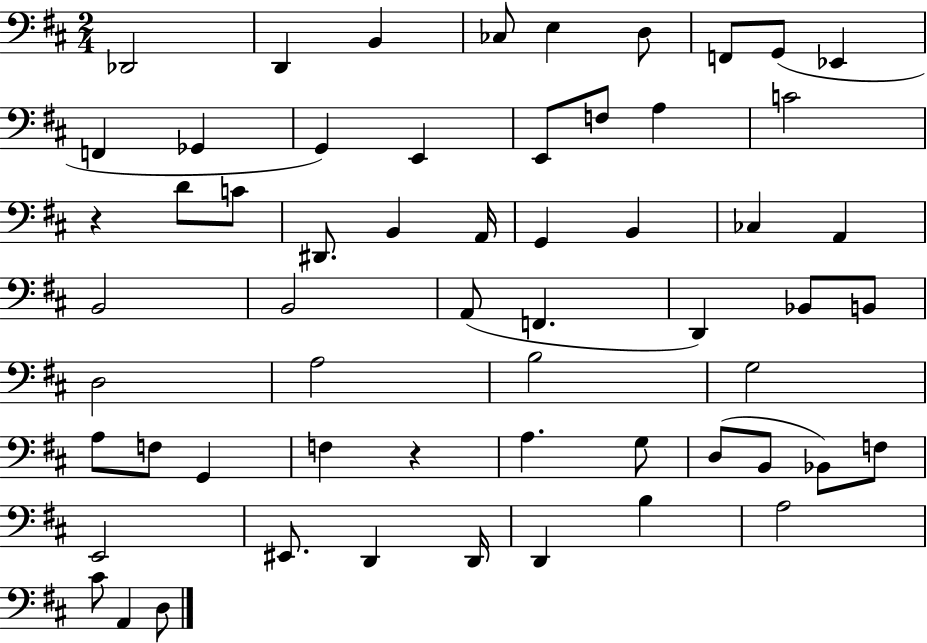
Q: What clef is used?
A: bass